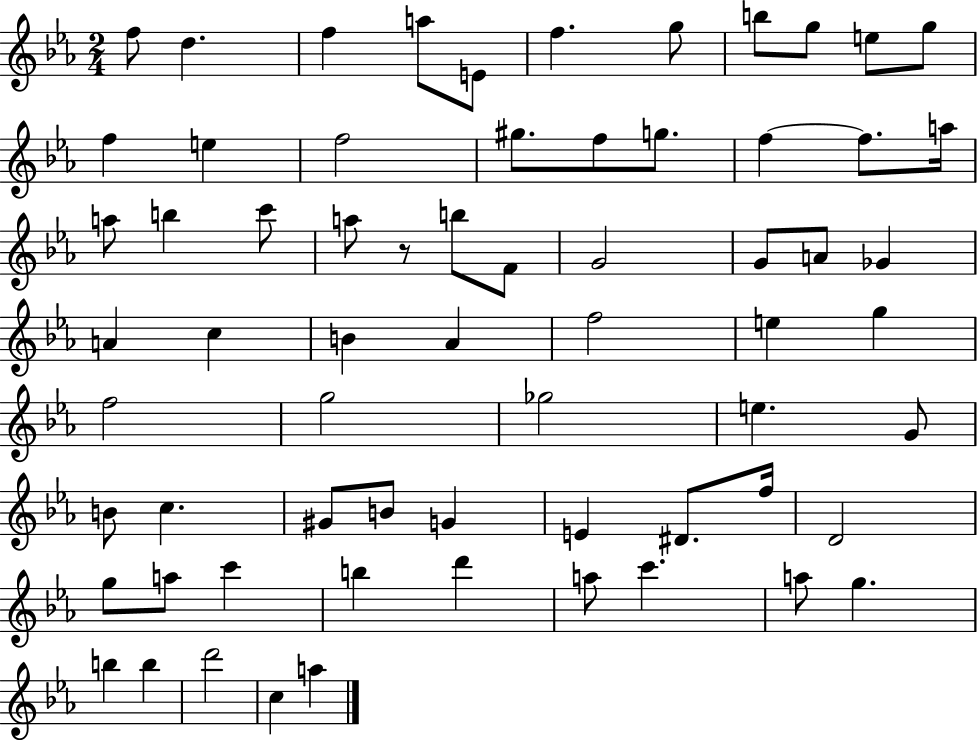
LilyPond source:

{
  \clef treble
  \numericTimeSignature
  \time 2/4
  \key ees \major
  f''8 d''4. | f''4 a''8 e'8 | f''4. g''8 | b''8 g''8 e''8 g''8 | \break f''4 e''4 | f''2 | gis''8. f''8 g''8. | f''4~ f''8. a''16 | \break a''8 b''4 c'''8 | a''8 r8 b''8 f'8 | g'2 | g'8 a'8 ges'4 | \break a'4 c''4 | b'4 aes'4 | f''2 | e''4 g''4 | \break f''2 | g''2 | ges''2 | e''4. g'8 | \break b'8 c''4. | gis'8 b'8 g'4 | e'4 dis'8. f''16 | d'2 | \break g''8 a''8 c'''4 | b''4 d'''4 | a''8 c'''4. | a''8 g''4. | \break b''4 b''4 | d'''2 | c''4 a''4 | \bar "|."
}